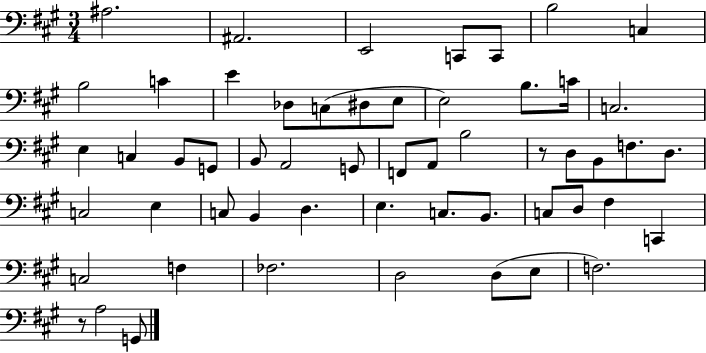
A#3/h. A#2/h. E2/h C2/e C2/e B3/h C3/q B3/h C4/q E4/q Db3/e C3/e D#3/e E3/e E3/h B3/e. C4/s C3/h. E3/q C3/q B2/e G2/e B2/e A2/h G2/e F2/e A2/e B3/h R/e D3/e B2/e F3/e. D3/e. C3/h E3/q C3/e B2/q D3/q. E3/q. C3/e. B2/e. C3/e D3/e F#3/q C2/q C3/h F3/q Fb3/h. D3/h D3/e E3/e F3/h. R/e A3/h G2/e